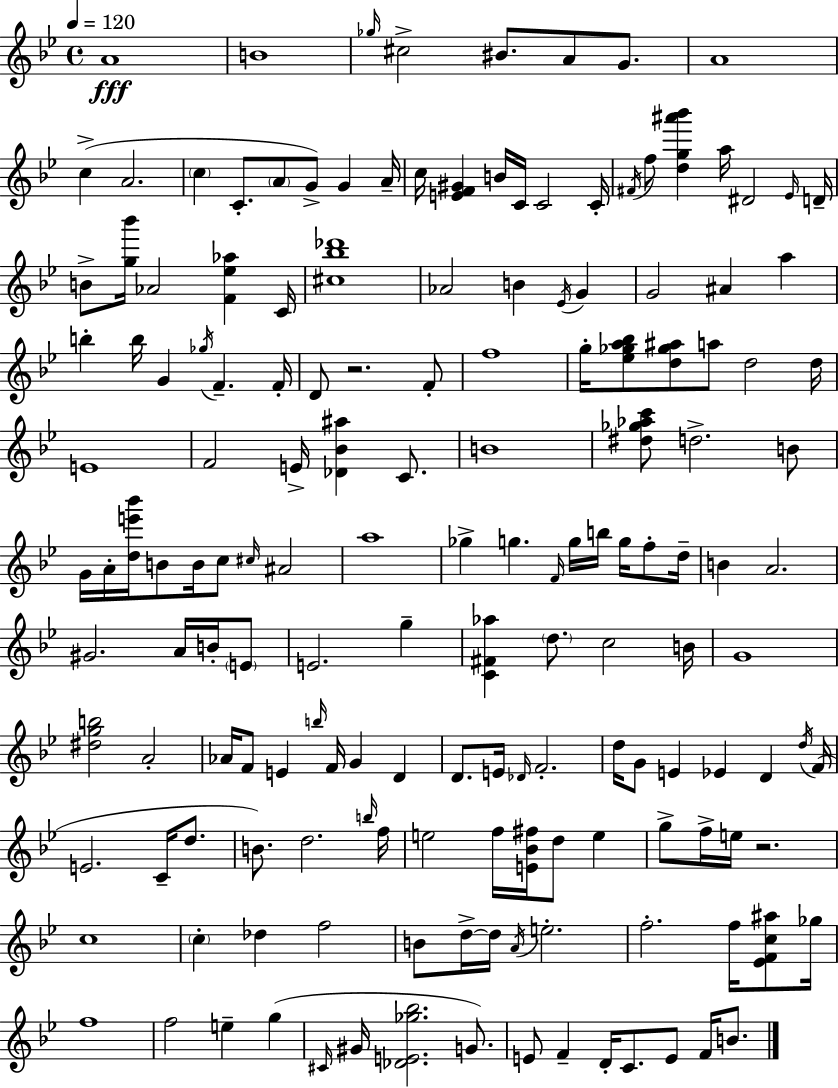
X:1
T:
M:C
L:1/8
Q:1/4=120
K:Gm
!fff!A8 | =B8 | {_g/2} !accent!^c4 ^B3/2 A =G3/2 | A8 |
(!accent!c2 A6 | c2 .C3/2 A !accent!G) G2 !tenuto!A/2 | c/2 [=EF^G]2 =B/2 C/2 C4 .C/2 | {/^F/2} =f [dg^a'b']2 =a/2 ^D4 {E/2} !tenuto!=D/2 |
!accent!=B [g_b']/2 _A4 [Fe_a]2 C/2 | [^cb_d']8 | _A4 =B2 {/E/2} G2 | G4 ^A2 =a2 |
.=b2 =b/2 G2 {/_g/2} !tenuto!F3 .F/2 | D z6 .F | f8 | .g/2 [e_gab] [d_g^a] =a d4 d/2 |
=E8 | F4 !accent!=E/2 [_DB^a]2 C3/2 | =B8 | [^d_g_ac'] !accent!=d6 =B |
G/2 .A/2 [d=e'b']/2 =B =B/2 c {^c/2} ^A4 | a8 | !accent!_g2 =g3 {F/2} =g/2 =b/2 =g/2 .f !tenuto!d/2 | =B2 A6 |
^G6 A/2 .=B/2 =E | =E6 !tenuto!g2 | [C^F_a]2 d3/2 c4 =B/2 | G8 |
[^dg=b]4 .A4 | _A/2 F =E2 {=b/2} F/2 G2 D2 | D3/2 =E/2 {_D/2} .F6 | d/2 G =E2 _E2 D2 {/d/2} (F/2 |
=E6 !tenuto!C/2 d3/2 | =B3/2) d6 {=b/2} f/2 | =e4 f/2 [=EB^f]/2 d =e2 | !accent!g !accent!f/2 =e/2 z6 |
c8 | .c2 _d2 f4 | =B !accent!d/2- d/2 {/A/2} .=e6 | .f6 f/2 [EFc^a] _g/2 |
f8 | f4 !tenuto!=e2 (g2 | {^C/2} ^G/2 [_D=E_gb]6 =G3/2) | =E !tenuto!F2 .D/2 C3/2 =E F/2 =B3/2 |]